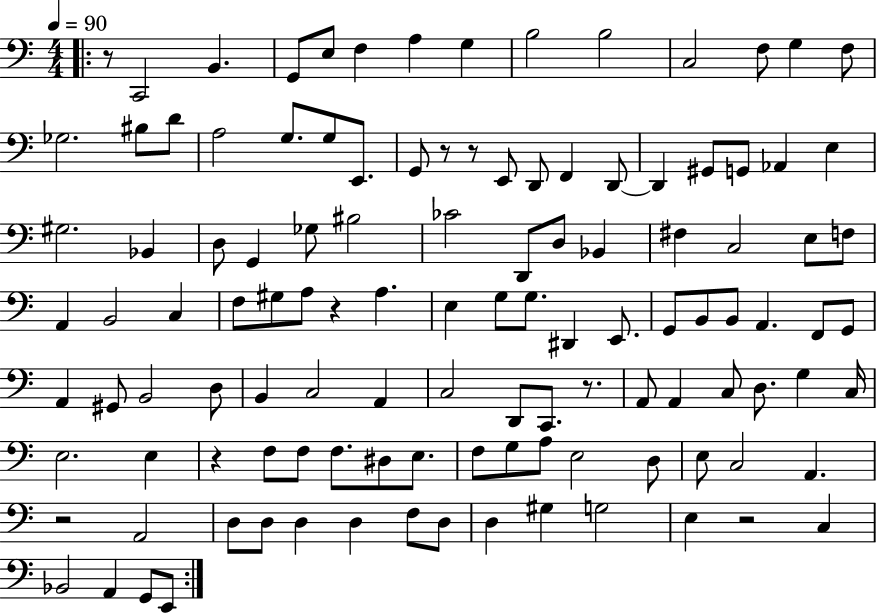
X:1
T:
M:4/4
L:1/8
Q:1/4=90
K:C clef=bass
|: z C,,4 B,,3 | G,, E, F,2 A,2 G,2 | B,4 B,4 | C,4 F, G,2 F, |
_G,6 ^B, D | A,4 G,3/2 G, E,,3/2 | G,, z z E,, D,, F,,2 D,,- | D,,2 ^G,, =G,, _A,,2 E,2 |
^G,6 _B,,2 | D, G,,2 _G, ^B,4 | _C4 D,, D, _B,,2 | ^F,2 C,4 E, =F, |
A,,2 B,,4 C,2 | F, ^G, A, z2 A,3 | E,2 G, G,3/2 ^D,,2 E,,3/2 | G,, B,, B,, A,,3 F,, G,, |
A,,2 ^G,, B,,4 D, | B,,2 C,4 A,,2 | C,4 D,, C,,3/2 z3/2 | A,, A,,2 C, D,3/2 G,2 C,/2 |
E,6 E,2 | z2 F, F, F,3/2 ^D, E,3/2 | F, G, A, E,4 D, | E, C,4 A,,3 |
z4 A,,4 | D, D, D,2 D,2 F, D, | D,2 ^G,2 =G,4 | E,2 z4 C,2 |
_B,,4 A,,2 G,, E,, :|